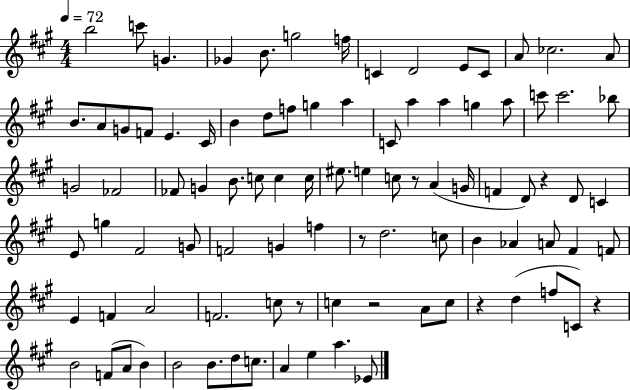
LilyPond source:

{
  \clef treble
  \numericTimeSignature
  \time 4/4
  \key a \major
  \tempo 4 = 72
  b''2 c'''8 g'4. | ges'4 b'8. g''2 f''16 | c'4 d'2 e'8 c'8 | a'8 ces''2. a'8 | \break b'8. a'8 g'8 f'8 e'4. cis'16 | b'4 d''8 f''8 g''4 a''4 | c'8 a''4 a''4 g''4 a''8 | c'''8 c'''2. bes''8 | \break g'2 fes'2 | fes'8 g'4 b'8. c''8 c''4 c''16 | eis''8. e''4 c''8 r8 a'4( g'16 | f'4 d'8) r4 d'8 c'4 | \break e'8 g''4 fis'2 g'8 | f'2 g'4 f''4 | r8 d''2. c''8 | b'4 aes'4 a'8 fis'4 f'8 | \break e'4 f'4 a'2 | f'2. c''8 r8 | c''4 r2 a'8 c''8 | r4 d''4( f''8 c'8) r4 | \break b'2 f'8( a'8 b'4) | b'2 b'8. d''8 c''8. | a'4 e''4 a''4. ees'8 | \bar "|."
}